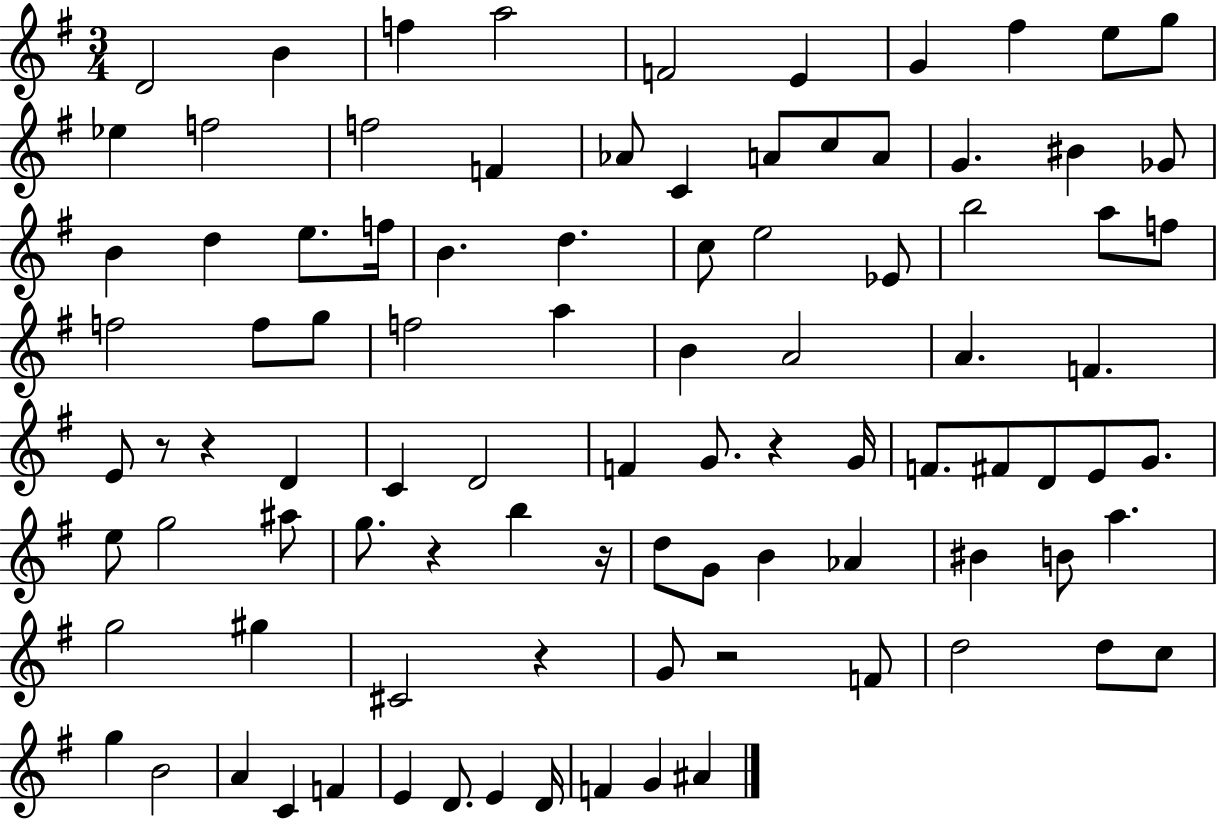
{
  \clef treble
  \numericTimeSignature
  \time 3/4
  \key g \major
  d'2 b'4 | f''4 a''2 | f'2 e'4 | g'4 fis''4 e''8 g''8 | \break ees''4 f''2 | f''2 f'4 | aes'8 c'4 a'8 c''8 a'8 | g'4. bis'4 ges'8 | \break b'4 d''4 e''8. f''16 | b'4. d''4. | c''8 e''2 ees'8 | b''2 a''8 f''8 | \break f''2 f''8 g''8 | f''2 a''4 | b'4 a'2 | a'4. f'4. | \break e'8 r8 r4 d'4 | c'4 d'2 | f'4 g'8. r4 g'16 | f'8. fis'8 d'8 e'8 g'8. | \break e''8 g''2 ais''8 | g''8. r4 b''4 r16 | d''8 g'8 b'4 aes'4 | bis'4 b'8 a''4. | \break g''2 gis''4 | cis'2 r4 | g'8 r2 f'8 | d''2 d''8 c''8 | \break g''4 b'2 | a'4 c'4 f'4 | e'4 d'8. e'4 d'16 | f'4 g'4 ais'4 | \break \bar "|."
}